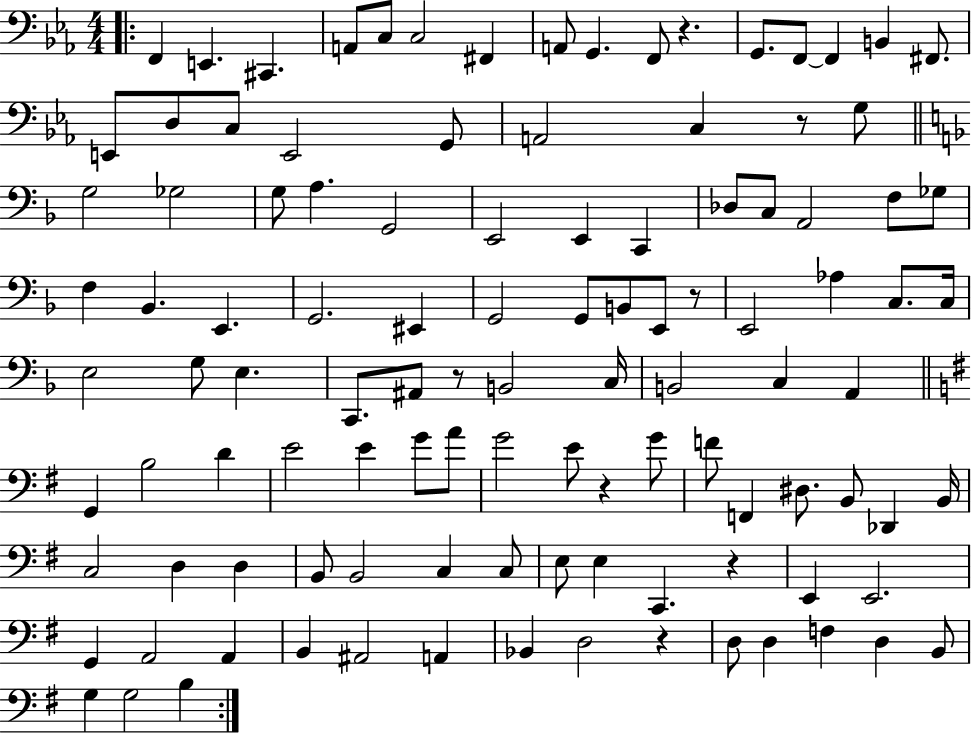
F2/q E2/q. C#2/q. A2/e C3/e C3/h F#2/q A2/e G2/q. F2/e R/q. G2/e. F2/e F2/q B2/q F#2/e. E2/e D3/e C3/e E2/h G2/e A2/h C3/q R/e G3/e G3/h Gb3/h G3/e A3/q. G2/h E2/h E2/q C2/q Db3/e C3/e A2/h F3/e Gb3/e F3/q Bb2/q. E2/q. G2/h. E#2/q G2/h G2/e B2/e E2/e R/e E2/h Ab3/q C3/e. C3/s E3/h G3/e E3/q. C2/e. A#2/e R/e B2/h C3/s B2/h C3/q A2/q G2/q B3/h D4/q E4/h E4/q G4/e A4/e G4/h E4/e R/q G4/e F4/e F2/q D#3/e. B2/e Db2/q B2/s C3/h D3/q D3/q B2/e B2/h C3/q C3/e E3/e E3/q C2/q. R/q E2/q E2/h. G2/q A2/h A2/q B2/q A#2/h A2/q Bb2/q D3/h R/q D3/e D3/q F3/q D3/q B2/e G3/q G3/h B3/q